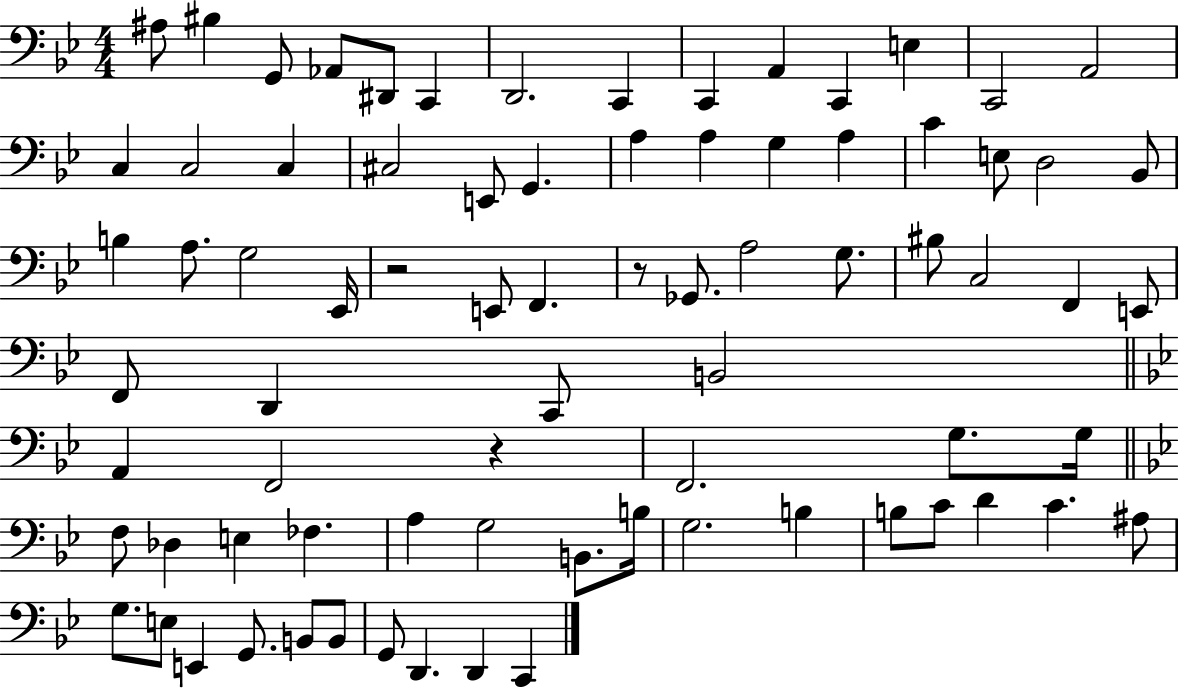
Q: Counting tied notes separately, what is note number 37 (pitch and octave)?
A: G3